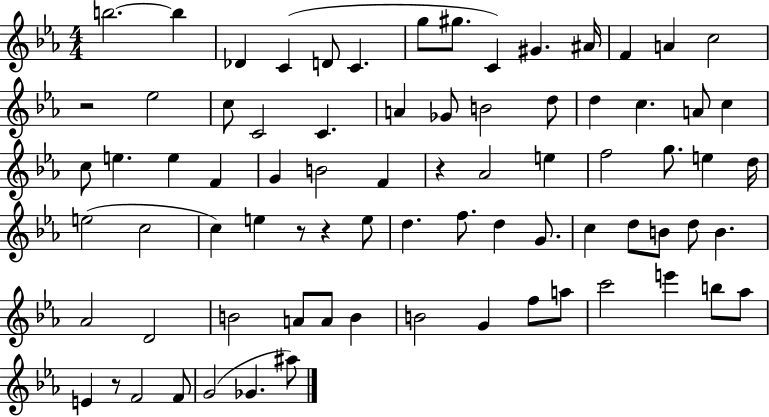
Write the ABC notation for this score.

X:1
T:
M:4/4
L:1/8
K:Eb
=b6- =b2 | _D2 (C2 =D C3 | g ^g3/2 C2) ^G3 ^A/2 | F2 =A2 c4 |
z4 e4 | c C4 C3 | =A2 _G =B4 d | d2 c3 =A c2 |
c =e3 =e2 F2 | G2 =B4 F2 | z2 A4 =e2 | f4 g3/2 =e2 d/2 |
(=e4 c4 | c2) =e2 z z2 =e | d3 f3/2 d2 G3/2 | c2 d =B d =B3 |
A4 D4 | =B4 =A =A =B2 | =B4 G2 f =a | c'4 =e'2 =b a |
=E2 z F4 F | (G4 _G3 ^a) |]